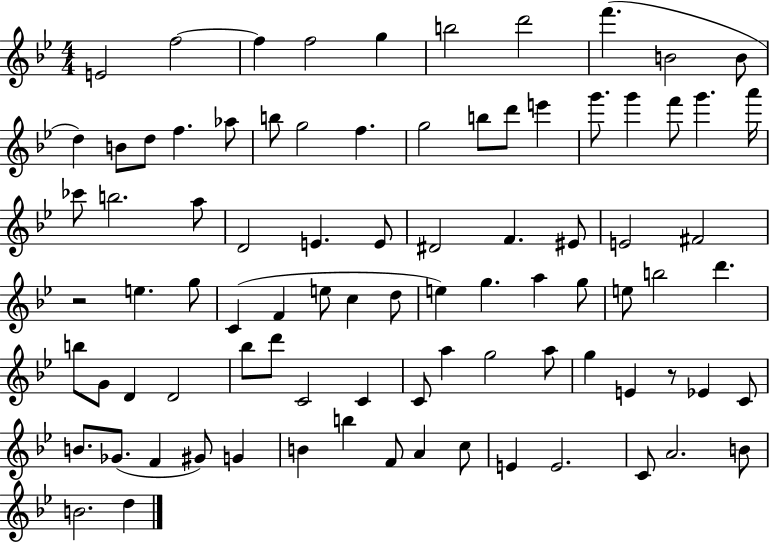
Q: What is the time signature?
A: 4/4